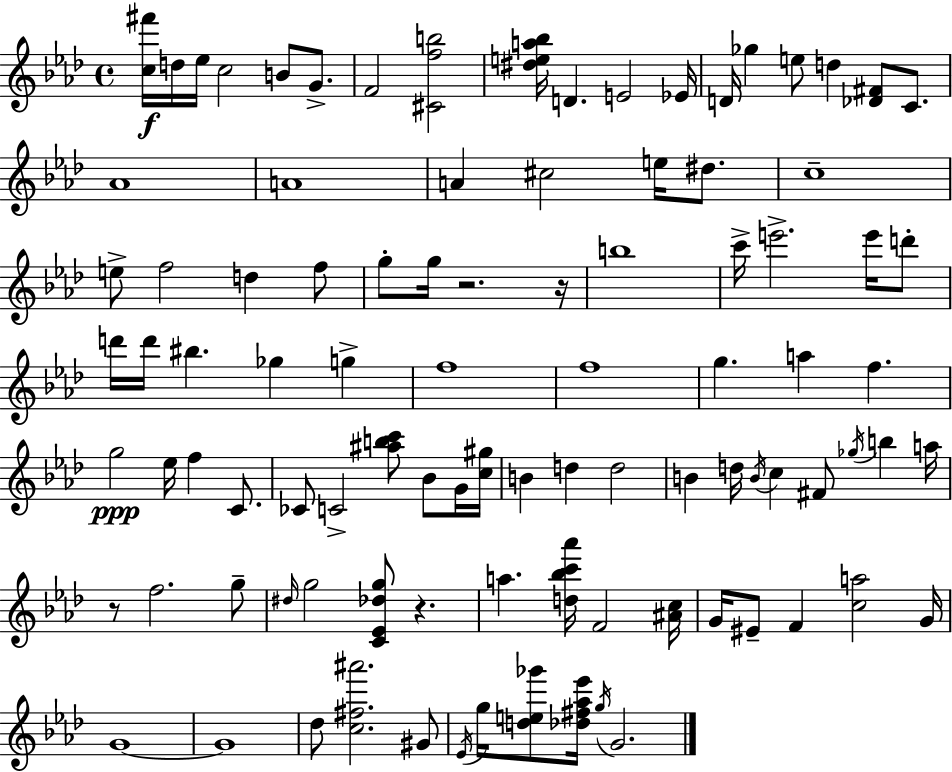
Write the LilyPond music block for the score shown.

{
  \clef treble
  \time 4/4
  \defaultTimeSignature
  \key aes \major
  <c'' fis'''>16\f d''16 ees''16 c''2 b'8 g'8.-> | f'2 <cis' f'' b''>2 | <dis'' e'' a'' bes''>16 d'4. e'2 ees'16 | d'16 ges''4 e''8 d''4 <des' fis'>8 c'8. | \break aes'1 | a'1 | a'4 cis''2 e''16 dis''8. | c''1-- | \break e''8-> f''2 d''4 f''8 | g''8-. g''16 r2. r16 | b''1 | c'''16-> e'''2.-> e'''16 d'''8-. | \break d'''16 d'''16 bis''4. ges''4 g''4-> | f''1 | f''1 | g''4. a''4 f''4. | \break g''2\ppp ees''16 f''4 c'8. | ces'8 c'2-> <ais'' b'' c'''>8 bes'8 g'16 <c'' gis''>16 | b'4 d''4 d''2 | b'4 d''16 \acciaccatura { b'16 } c''4 fis'8 \acciaccatura { ges''16 } b''4 a''16 | \break r8 f''2. g''8-- | \grace { dis''16 } g''2 <c' ees' des'' g''>8 r4. | a''4. <d'' bes'' c''' aes'''>16 f'2 <ais' c''>16 | g'16 eis'8-- f'4 <c'' a''>2 g'16 | \break g'1~ | g'1 | des''8 <c'' fis'' ais'''>2. gis'8 | \acciaccatura { ees'16 } g''16 <d'' e'' ges'''>8 <des'' fis'' aes'' ees'''>16 \acciaccatura { g''16 } g'2. | \break \bar "|."
}